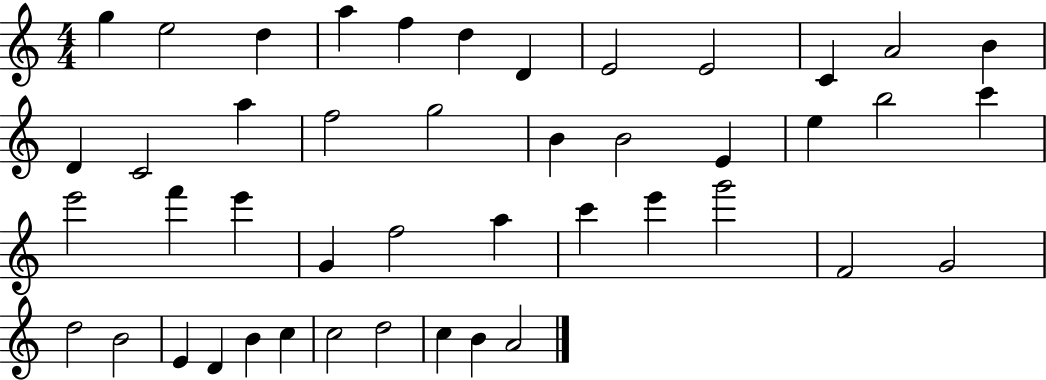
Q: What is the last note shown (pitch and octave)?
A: A4